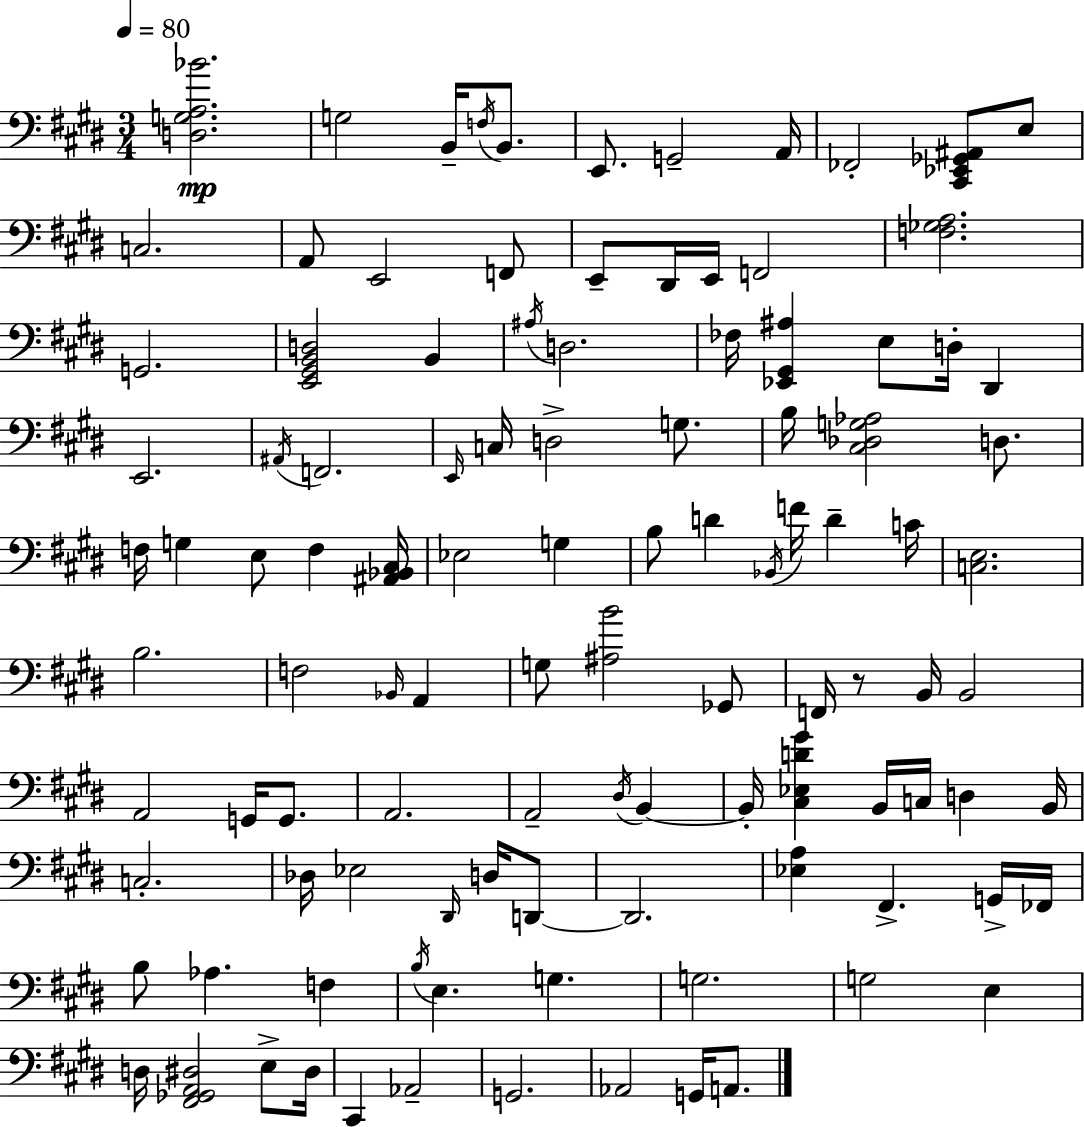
{
  \clef bass
  \numericTimeSignature
  \time 3/4
  \key e \major
  \tempo 4 = 80
  <d g a bes'>2.\mp | g2 b,16-- \acciaccatura { f16 } b,8. | e,8. g,2-- a,16 | fes,2-. <cis, ees, ges, ais,>8 e8 | \break c2. | a,8 e,2 f,8 | e,8-- dis,16 e,16 f,2 | <f ges a>2. | \break g,2. | <e, gis, b, d>2 b,4 | \acciaccatura { ais16 } d2. | fes16 <ees, gis, ais>4 e8 d16-. dis,4 | \break e,2. | \acciaccatura { ais,16 } f,2. | \grace { e,16 } c16 d2-> g8. | b16 <cis des g aes>2 d8. | \break f16 g4 e8 f4 <ais, bes, cis>16 | ees2 g4 | b8 d'4 \acciaccatura { bes,16 } f'16 d'4-- c'16 | <c e>2. | \break b2. | f2 \grace { bes,16 } a,4 | g8 <ais b'>2 ges,8 | f,16 r8 b,16 b,2 | \break a,2 g,16 g,8. | a,2. | a,2-- \acciaccatura { dis16 } b,4~ | b,16-. <cis ees d' gis'>4 b,16 c16 d4 b,16 | \break c2.-. | des16 ees2 \grace { dis,16 } d16 d,8~ | d,2. | <ees a>4 fis,4.-> g,16-> fes,16 | \break b8 aes4. f4 | \acciaccatura { b16 } e4. g4. | g2. | g2 e4 | \break d16 <fis, ges, a, dis>2 e8-> dis16 | cis,4 aes,2-- | g,2. | aes,2 g,16 a,8. | \break \bar "|."
}